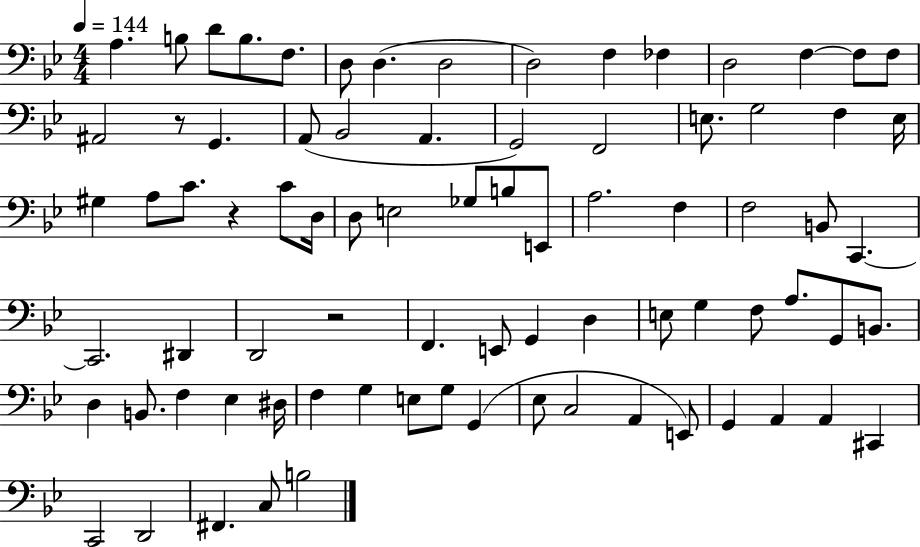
X:1
T:
M:4/4
L:1/8
Q:1/4=144
K:Bb clef=bass
A,3 =B, D =B,3/2 F,3/2 | D, (D,3 D,4 | D,4) F,2 _F,2 | D,4 F,2- F, F, |
^A,,4 z G,,3 | (A,, B,,4 A,,3 | G,,4) F,,4 | =E,3/2 G,4 F,2 =E,/2 |
^G,2 A, C3/2 z2 C D,/2 | D, =E,4 _G, =B, =E,, | A,6 F,2 | F,4 =B,, C,,3- |
C,,6 ^D,,2 | D,,4 z4 | F,,3 =E,, G,,2 D,2 | =E, G,2 F, A,3/2 G,, =B,,3/2 |
D,2 =B,,3/2 F,2 E,2 ^D,/2 | F,2 G,2 =E, G, (G,,2 | E, C,4 A,,2 =E,,) | G,,2 A,,2 A,,2 ^C,,2 |
C,,4 D,,4 | ^F,,3 C, =B,4 |]